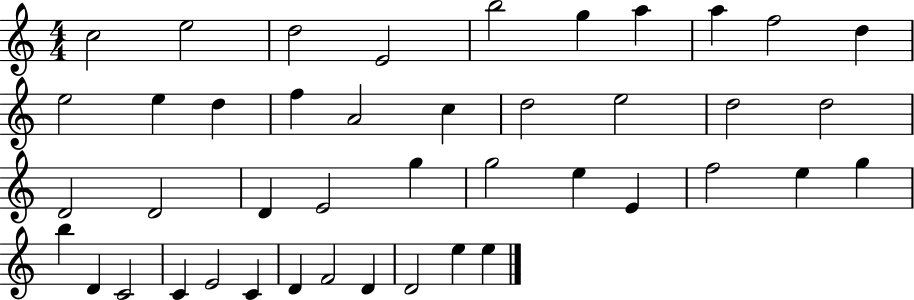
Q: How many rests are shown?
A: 0